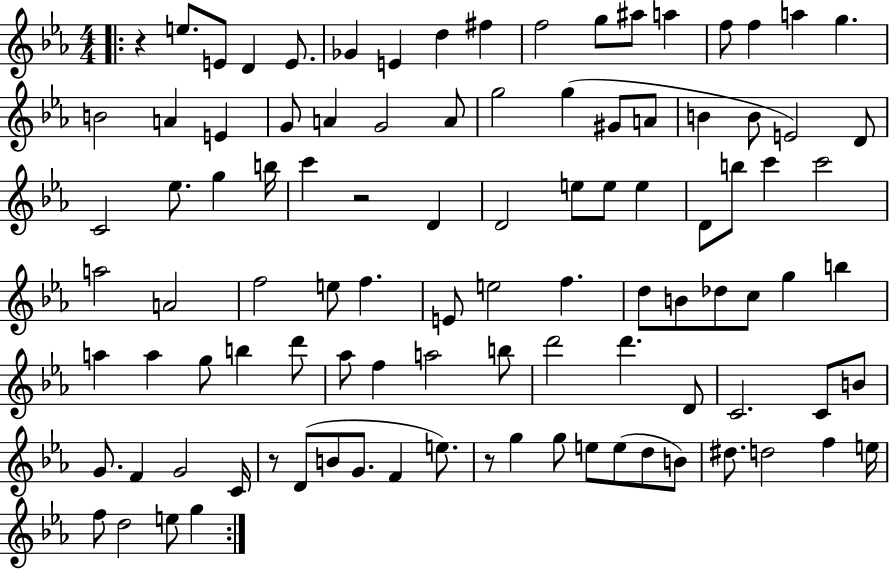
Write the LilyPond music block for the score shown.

{
  \clef treble
  \numericTimeSignature
  \time 4/4
  \key ees \major
  \repeat volta 2 { \bar ".|:" r4 e''8. e'8 d'4 e'8. | ges'4 e'4 d''4 fis''4 | f''2 g''8 ais''8 a''4 | f''8 f''4 a''4 g''4. | \break b'2 a'4 e'4 | g'8 a'4 g'2 a'8 | g''2 g''4( gis'8 a'8 | b'4 b'8 e'2) d'8 | \break c'2 ees''8. g''4 b''16 | c'''4 r2 d'4 | d'2 e''8 e''8 e''4 | d'8 b''8 c'''4 c'''2 | \break a''2 a'2 | f''2 e''8 f''4. | e'8 e''2 f''4. | d''8 b'8 des''8 c''8 g''4 b''4 | \break a''4 a''4 g''8 b''4 d'''8 | aes''8 f''4 a''2 b''8 | d'''2 d'''4. d'8 | c'2. c'8 b'8 | \break g'8. f'4 g'2 c'16 | r8 d'8( b'8 g'8. f'4 e''8.) | r8 g''4 g''8 e''8 e''8( d''8 b'8) | dis''8. d''2 f''4 e''16 | \break f''8 d''2 e''8 g''4 | }
}